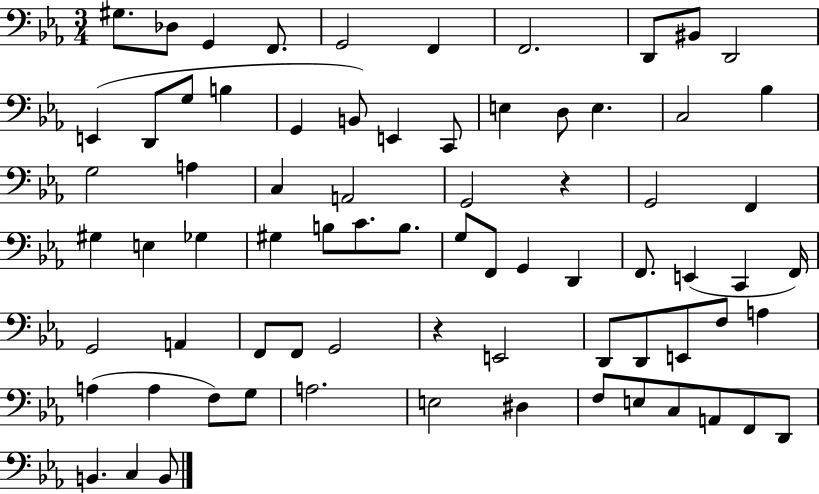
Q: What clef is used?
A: bass